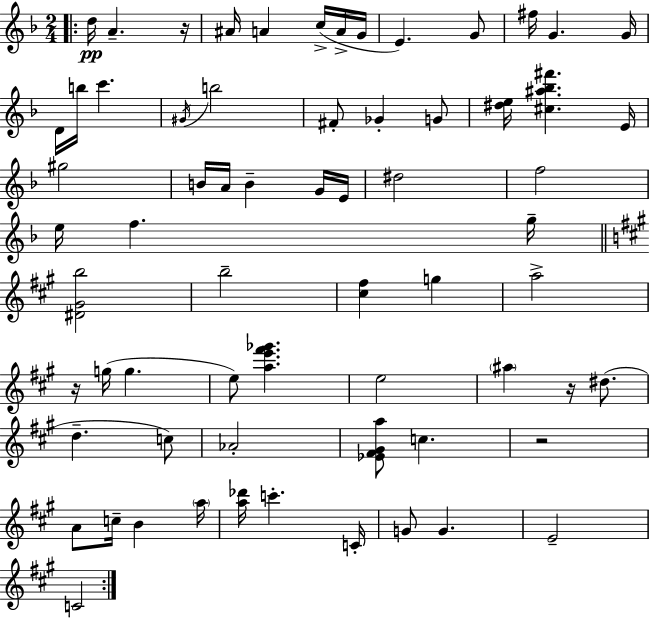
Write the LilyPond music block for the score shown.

{
  \clef treble
  \numericTimeSignature
  \time 2/4
  \key f \major
  \repeat volta 2 { \bar ".|:" d''16\pp a'4.-- r16 | ais'16 a'4 c''16->( a'16-> g'16 | e'4.) g'8 | fis''16 g'4. g'16 | \break d'16 b''16 c'''4. | \acciaccatura { gis'16 } b''2 | fis'8-. ges'4-. g'8 | <dis'' e''>16 <cis'' ais'' bes'' fis'''>4. e'16 | \break gis''2 | b'16 a'16 b'4-- g'16 e'16 | dis''2 | f''2 | \break e''16 f''4. g''16-- | \bar "||" \break \key a \major <dis' gis' b''>2 | b''2-- | <cis'' fis''>4 g''4 | a''2-> | \break r16 g''16( g''4. | e''8) <a'' e''' fis''' ges'''>4. | e''2 | \parenthesize ais''4 r16 dis''8.( | \break d''4.-- c''8) | aes'2-. | <ees' fis' gis' a''>8 c''4. | r2 | \break a'8 c''16-- b'4 \parenthesize a''16 | <a'' des'''>16 c'''4.-. c'16-. | g'8 g'4. | e'2-- | \break c'2 | }
}